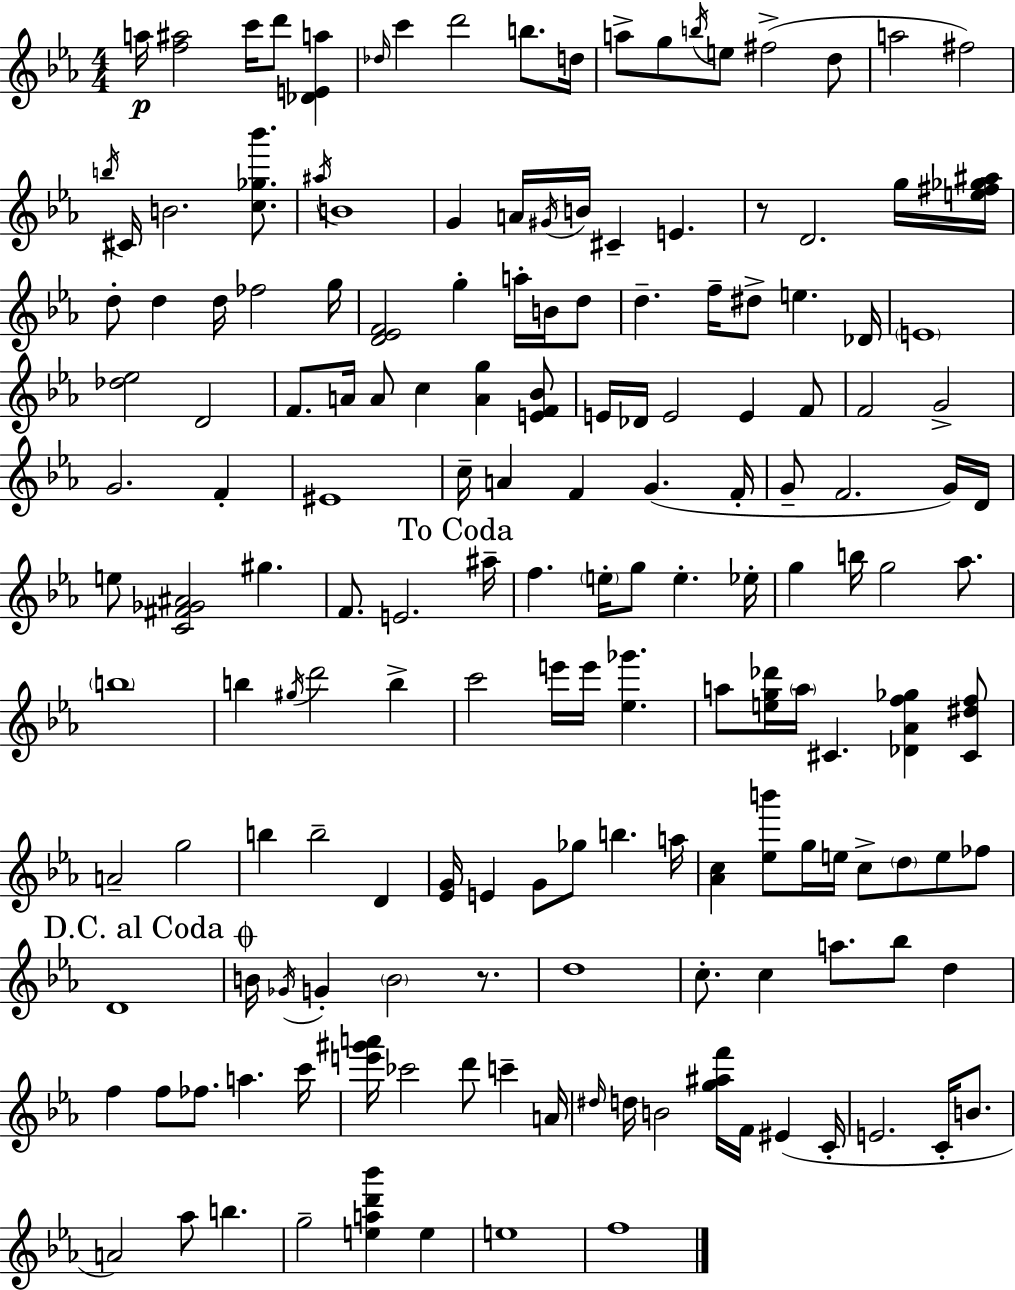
X:1
T:
M:4/4
L:1/8
K:Eb
!p!=a/2 [f^a]4 c'/2 d' [_D=E=a]2 | {_d/2} c'2 =d'4 =b3/2 =d/2 | !accent!=a g {/=b/2} =e (!accent!^f4 d | =a4 ^f4) |
{/=b/2} ^C/2 =B6 [=c_g_b']3/2 | {/^a/2} =B8 | G2 =A/2 {/^G/2} =B/2 !tenuto!^C2 =E3 | z D6 g/2 [=e^f_g^a]/2 |
.d d2 d/2 _f4 g/2 | [DEF]4 .g2 .=a/2 =B/2 d | !tenuto!d3 !tenuto!f/2 !accent!^d =e3 _D/2 | =E8 |
[_de]4 =D4 | F3/2 =A/2 =A c2 [=Ag]2 [=EFB] | =E/2 _D/2 =E4 =E2 F | F4 !accent!G4 |
G6 .F2 | ^E8 | !tenuto!c/2 =A2 F2 (G3 .F/2 | !tenuto!G F6 G/2) D/2 |
=e [C^F_G^A]4 ^g3 | F3/2 =E6 !tenuto!^a/2 "^To Coda"| f3 .=e/2 g .=e3 ._e/2 | g2 =b/2 g4 a3/2 |
=b8 | =b2 {/^g/2} d'4 !accent!=b2 | c'4 =e'/2 =e'/2 [_e_g']3 | =a [=eg_d']/2 =a/2 ^C3 [_D_Af_g]2 [^C^df] |
!tenuto!=A4 g4 | =b2 !tenuto!=b4 D2 | [EG]/2 =E2 G _g =b3 =a/2 | [Ac]2 [e=b'] g/2 =e/2 !accent!c d =e _f |
D8 "^D.C. al Coda"| !coda!=B/2 {/_G/2} .=G2 =B4 z3/2 | d8 | .c3/2 c2 =a3/2 b d2 |
f2 f _f3/2 =a3 c'/2 | [=e'^g'=a']/2 _c'4 d' !tenuto!=c'2 =A/2 | {^d/2} =d/2 =B4 [g^af']/2 F/2 (^E2 .C/2 | =E6 .C/2 =B3/2 |
=A4) _a =b3 | !tenuto!g4 [=e=ad'b']2 =e2 | =e8 | f8 |]